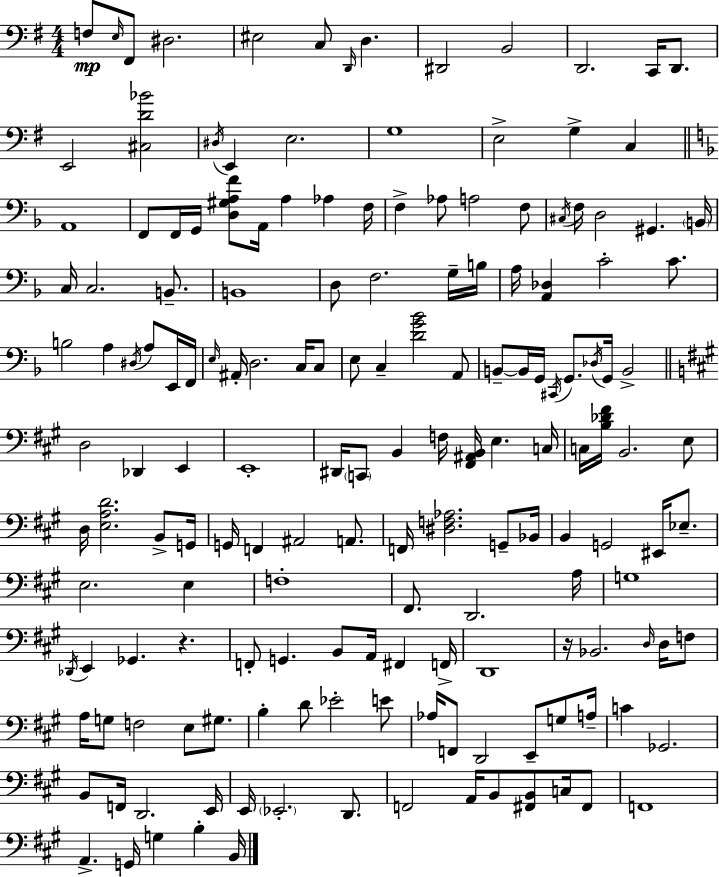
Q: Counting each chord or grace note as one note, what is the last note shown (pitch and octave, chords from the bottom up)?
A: B2